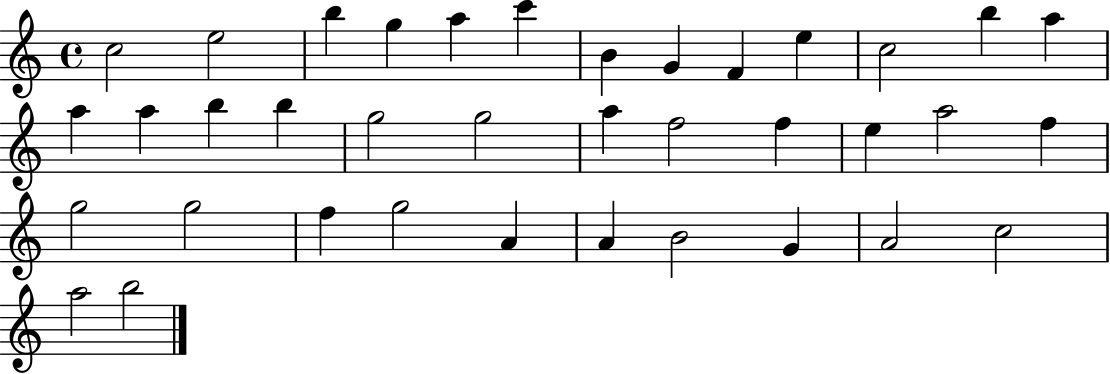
C5/h E5/h B5/q G5/q A5/q C6/q B4/q G4/q F4/q E5/q C5/h B5/q A5/q A5/q A5/q B5/q B5/q G5/h G5/h A5/q F5/h F5/q E5/q A5/h F5/q G5/h G5/h F5/q G5/h A4/q A4/q B4/h G4/q A4/h C5/h A5/h B5/h